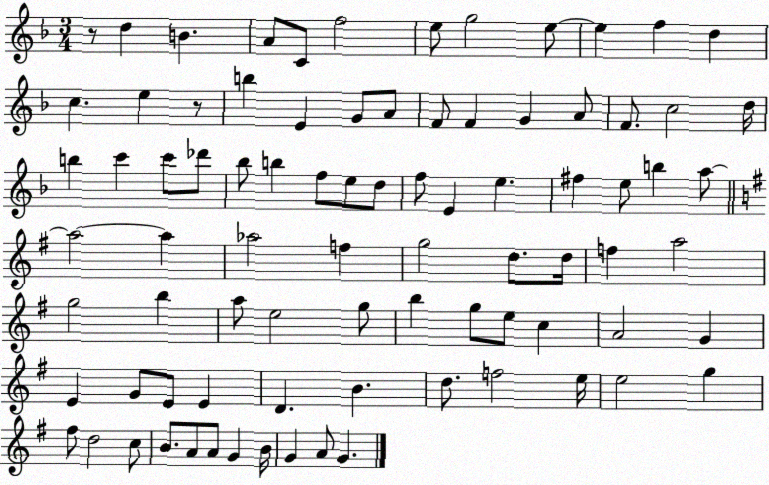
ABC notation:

X:1
T:
M:3/4
L:1/8
K:F
z d2 =B3 | A C f4 | e g4 e- | e2 f2 d2 |
c3 e2 z | =b2 E2 G A | F F2 G2 A | F3/2 c4 d/2 |
=b2 c'2 c' _d' | b =b2 f e d | f E2 e3 | ^f2 e =b2 a- ||
K:Em
a4- a2 | _a4 =f2 | g4 d3/2 d/2 | =f2 a4 |
g4 b2 | a e4 g | b2 g e c2 | A4 G2 |
E2 G E E2 | D3 B3 | d3/2 =f4 e/2 | e4 g2 |
f d4 c | B3/2 A A G2 B/2 | G2 A G3 |]